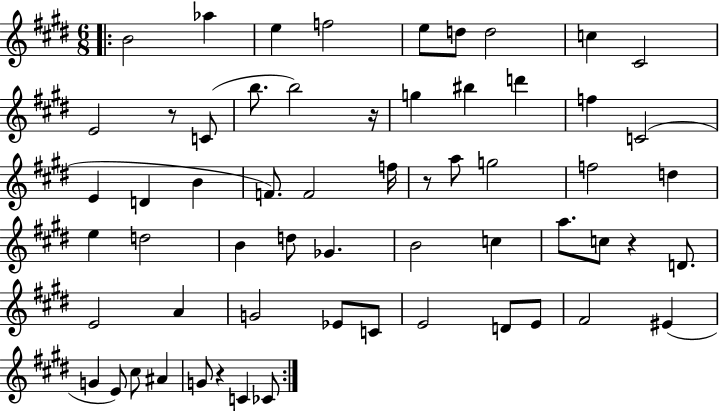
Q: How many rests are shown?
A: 5